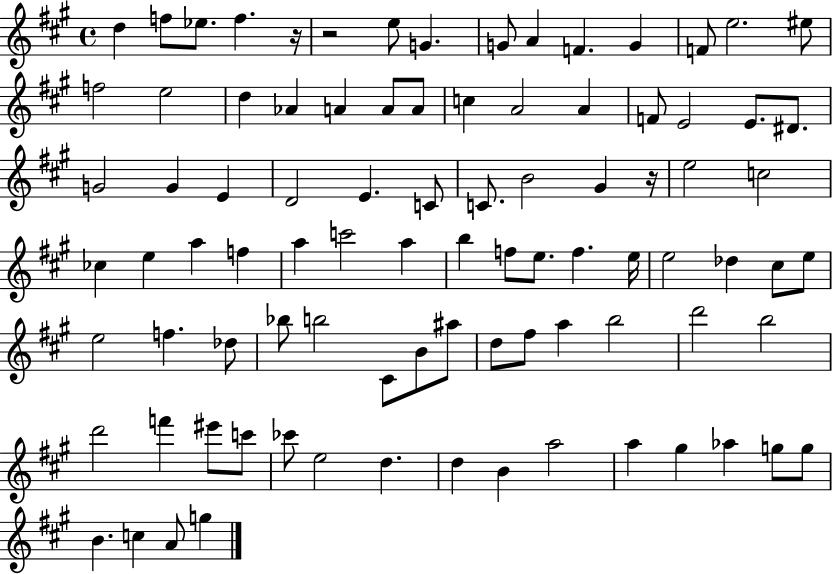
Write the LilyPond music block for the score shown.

{
  \clef treble
  \time 4/4
  \defaultTimeSignature
  \key a \major
  d''4 f''8 ees''8. f''4. r16 | r2 e''8 g'4. | g'8 a'4 f'4. g'4 | f'8 e''2. eis''8 | \break f''2 e''2 | d''4 aes'4 a'4 a'8 a'8 | c''4 a'2 a'4 | f'8 e'2 e'8. dis'8. | \break g'2 g'4 e'4 | d'2 e'4. c'8 | c'8. b'2 gis'4 r16 | e''2 c''2 | \break ces''4 e''4 a''4 f''4 | a''4 c'''2 a''4 | b''4 f''8 e''8. f''4. e''16 | e''2 des''4 cis''8 e''8 | \break e''2 f''4. des''8 | bes''8 b''2 cis'8 b'8 ais''8 | d''8 fis''8 a''4 b''2 | d'''2 b''2 | \break d'''2 f'''4 eis'''8 c'''8 | ces'''8 e''2 d''4. | d''4 b'4 a''2 | a''4 gis''4 aes''4 g''8 g''8 | \break b'4. c''4 a'8 g''4 | \bar "|."
}